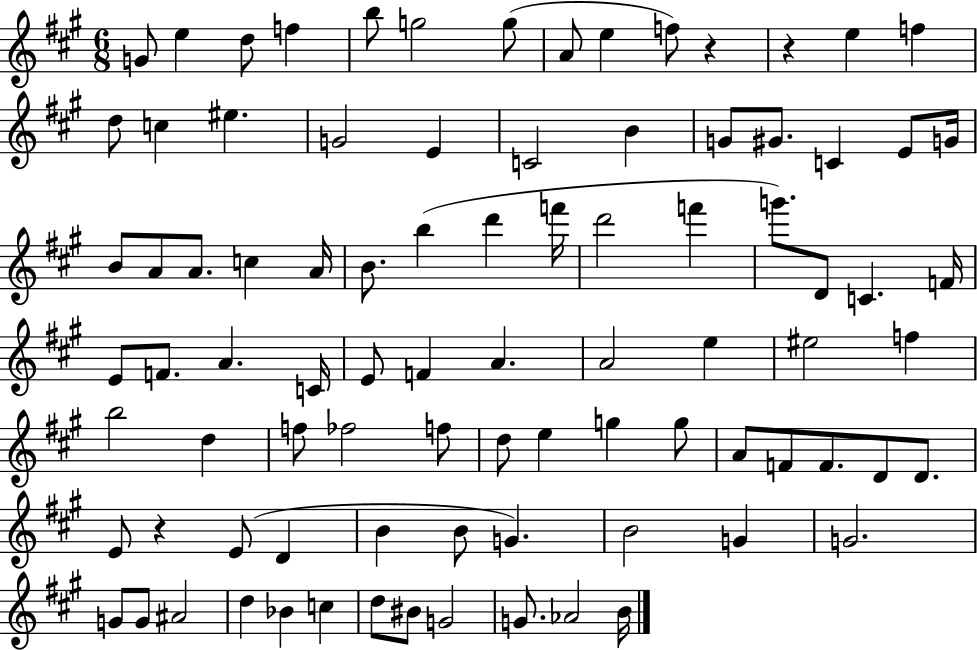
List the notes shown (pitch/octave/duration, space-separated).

G4/e E5/q D5/e F5/q B5/e G5/h G5/e A4/e E5/q F5/e R/q R/q E5/q F5/q D5/e C5/q E#5/q. G4/h E4/q C4/h B4/q G4/e G#4/e. C4/q E4/e G4/s B4/e A4/e A4/e. C5/q A4/s B4/e. B5/q D6/q F6/s D6/h F6/q G6/e. D4/e C4/q. F4/s E4/e F4/e. A4/q. C4/s E4/e F4/q A4/q. A4/h E5/q E#5/h F5/q B5/h D5/q F5/e Fb5/h F5/e D5/e E5/q G5/q G5/e A4/e F4/e F4/e. D4/e D4/e. E4/e R/q E4/e D4/q B4/q B4/e G4/q. B4/h G4/q G4/h. G4/e G4/e A#4/h D5/q Bb4/q C5/q D5/e B#4/e G4/h G4/e. Ab4/h B4/s